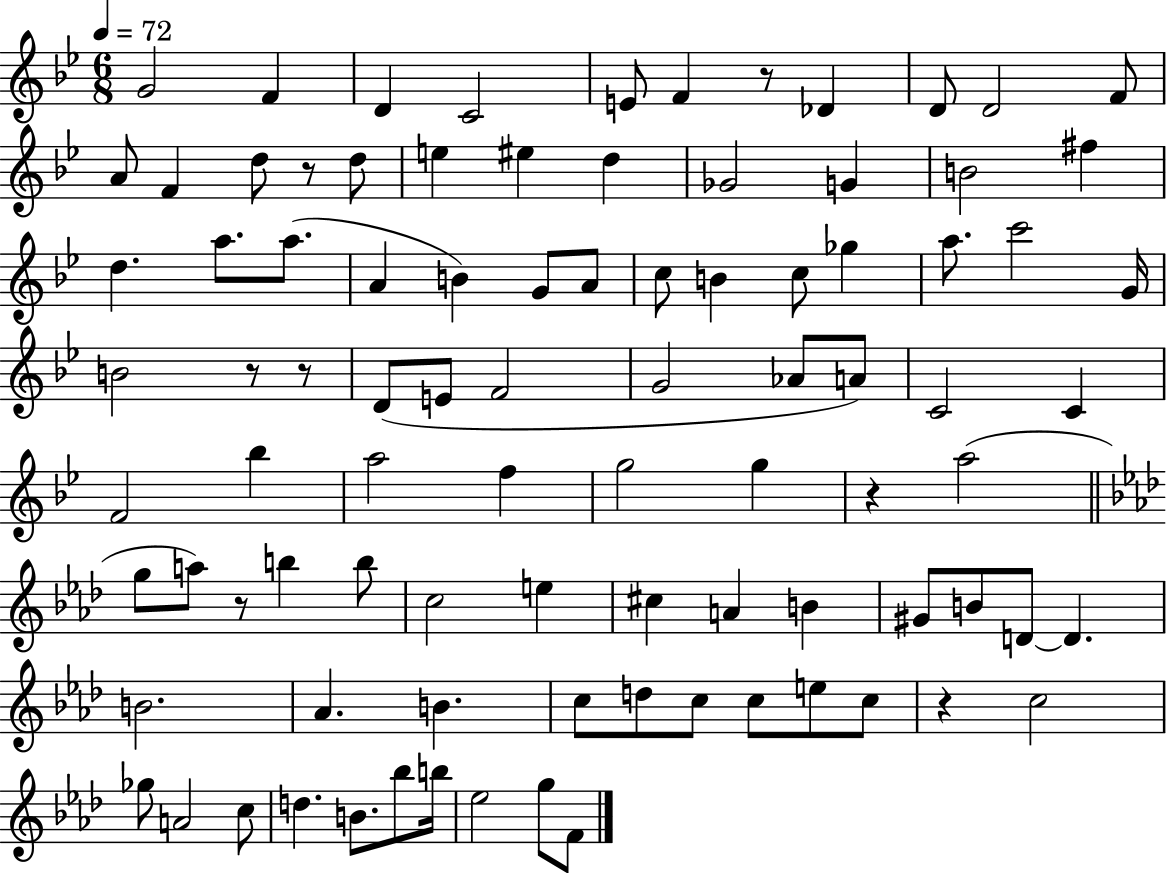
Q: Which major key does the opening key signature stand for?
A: Bb major